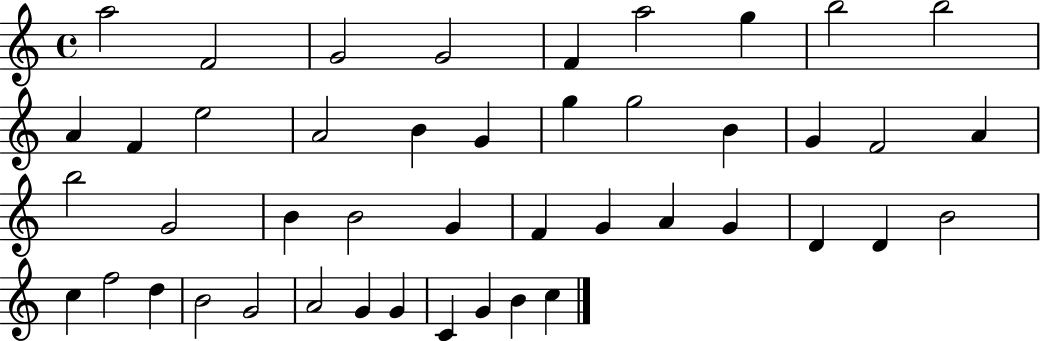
{
  \clef treble
  \time 4/4
  \defaultTimeSignature
  \key c \major
  a''2 f'2 | g'2 g'2 | f'4 a''2 g''4 | b''2 b''2 | \break a'4 f'4 e''2 | a'2 b'4 g'4 | g''4 g''2 b'4 | g'4 f'2 a'4 | \break b''2 g'2 | b'4 b'2 g'4 | f'4 g'4 a'4 g'4 | d'4 d'4 b'2 | \break c''4 f''2 d''4 | b'2 g'2 | a'2 g'4 g'4 | c'4 g'4 b'4 c''4 | \break \bar "|."
}